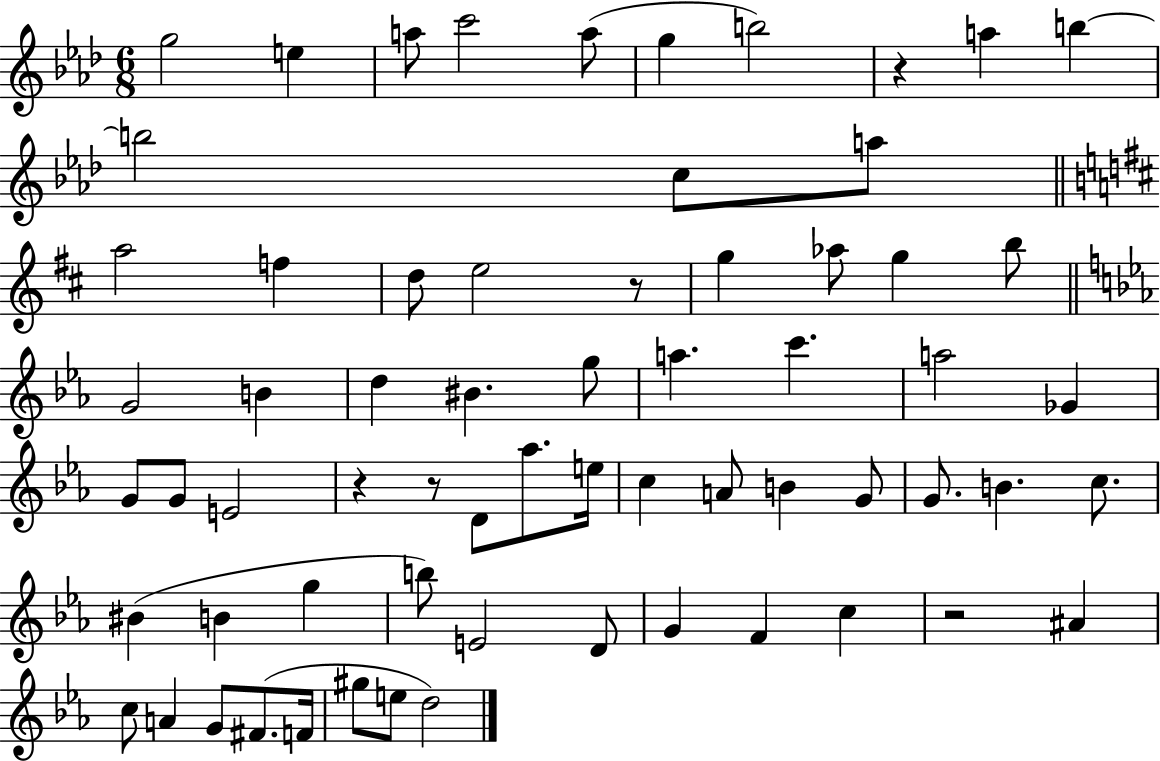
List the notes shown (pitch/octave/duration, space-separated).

G5/h E5/q A5/e C6/h A5/e G5/q B5/h R/q A5/q B5/q B5/h C5/e A5/e A5/h F5/q D5/e E5/h R/e G5/q Ab5/e G5/q B5/e G4/h B4/q D5/q B#4/q. G5/e A5/q. C6/q. A5/h Gb4/q G4/e G4/e E4/h R/q R/e D4/e Ab5/e. E5/s C5/q A4/e B4/q G4/e G4/e. B4/q. C5/e. B#4/q B4/q G5/q B5/e E4/h D4/e G4/q F4/q C5/q R/h A#4/q C5/e A4/q G4/e F#4/e. F4/s G#5/e E5/e D5/h